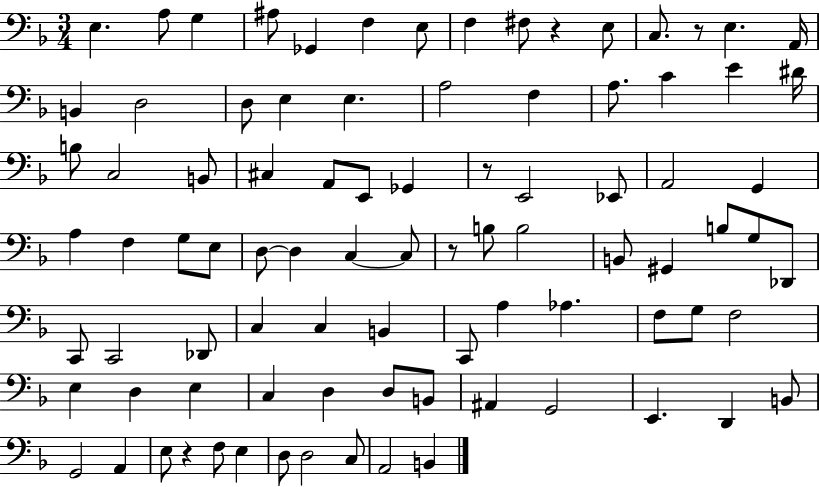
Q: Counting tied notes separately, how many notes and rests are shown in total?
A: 89